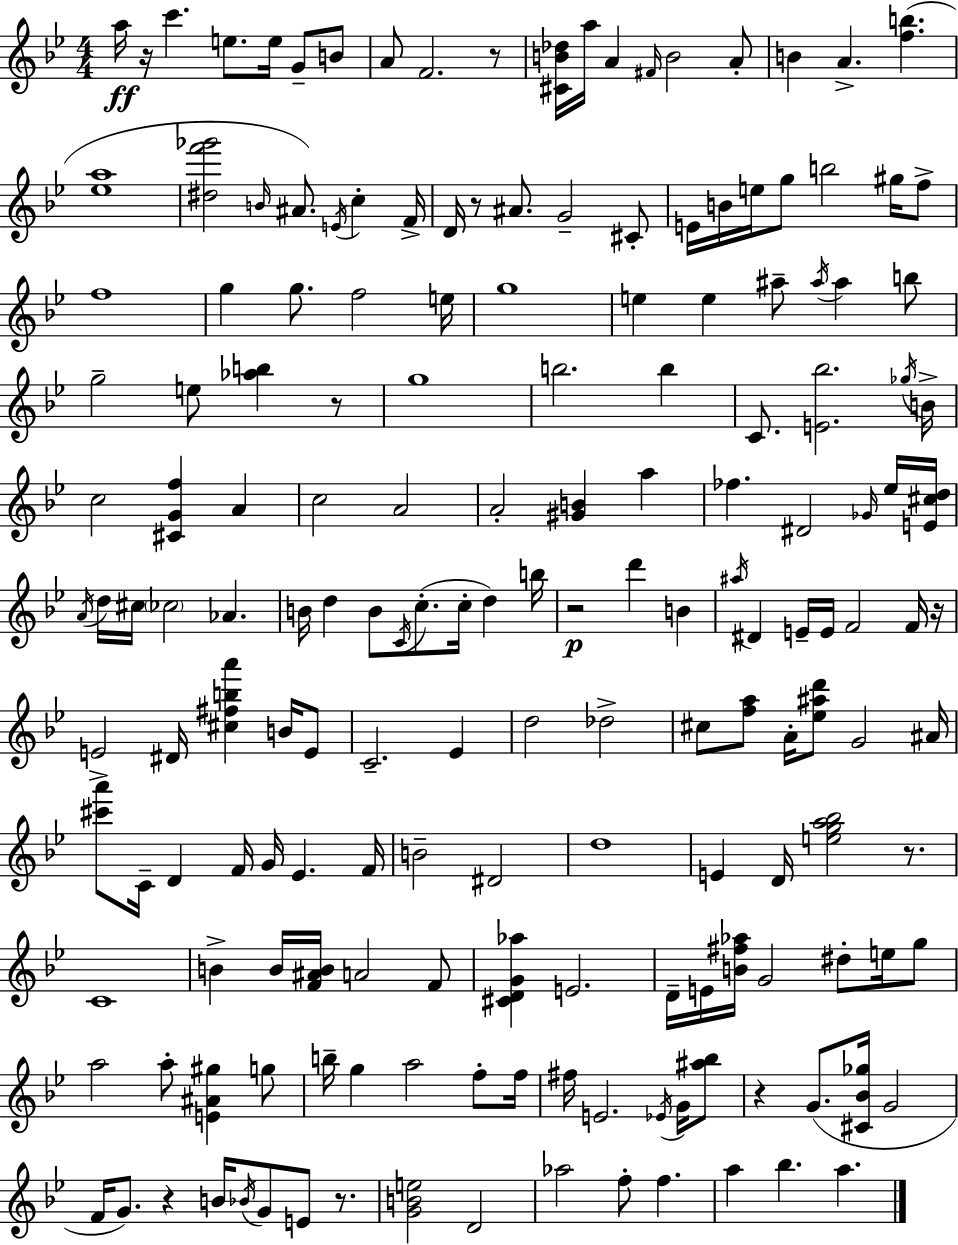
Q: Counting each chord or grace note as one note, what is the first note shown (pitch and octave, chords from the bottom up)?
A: A5